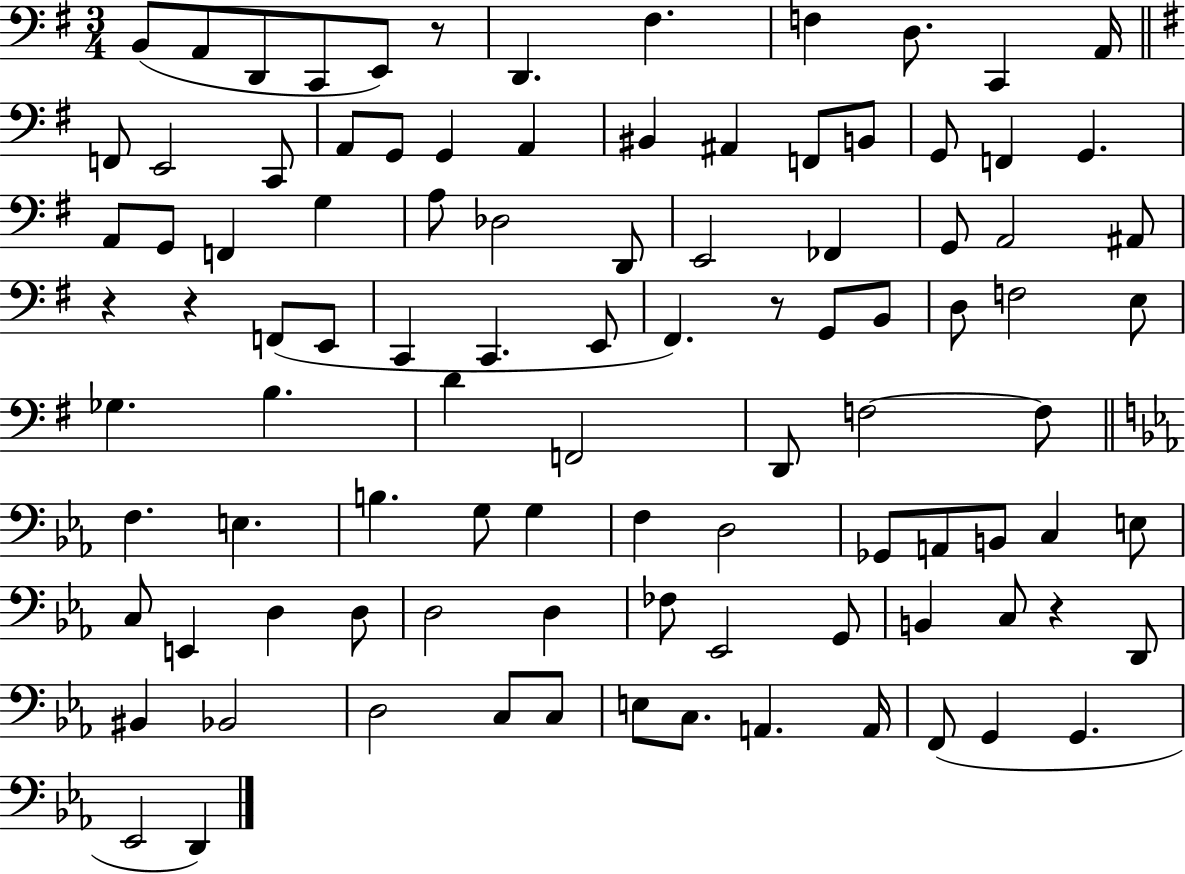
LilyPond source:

{
  \clef bass
  \numericTimeSignature
  \time 3/4
  \key g \major
  b,8( a,8 d,8 c,8 e,8) r8 | d,4. fis4. | f4 d8. c,4 a,16 | \bar "||" \break \key e \minor f,8 e,2 c,8 | a,8 g,8 g,4 a,4 | bis,4 ais,4 f,8 b,8 | g,8 f,4 g,4. | \break a,8 g,8 f,4 g4 | a8 des2 d,8 | e,2 fes,4 | g,8 a,2 ais,8 | \break r4 r4 f,8( e,8 | c,4 c,4. e,8 | fis,4.) r8 g,8 b,8 | d8 f2 e8 | \break ges4. b4. | d'4 f,2 | d,8 f2~ f8 | \bar "||" \break \key ees \major f4. e4. | b4. g8 g4 | f4 d2 | ges,8 a,8 b,8 c4 e8 | \break c8 e,4 d4 d8 | d2 d4 | fes8 ees,2 g,8 | b,4 c8 r4 d,8 | \break bis,4 bes,2 | d2 c8 c8 | e8 c8. a,4. a,16 | f,8( g,4 g,4. | \break ees,2 d,4) | \bar "|."
}